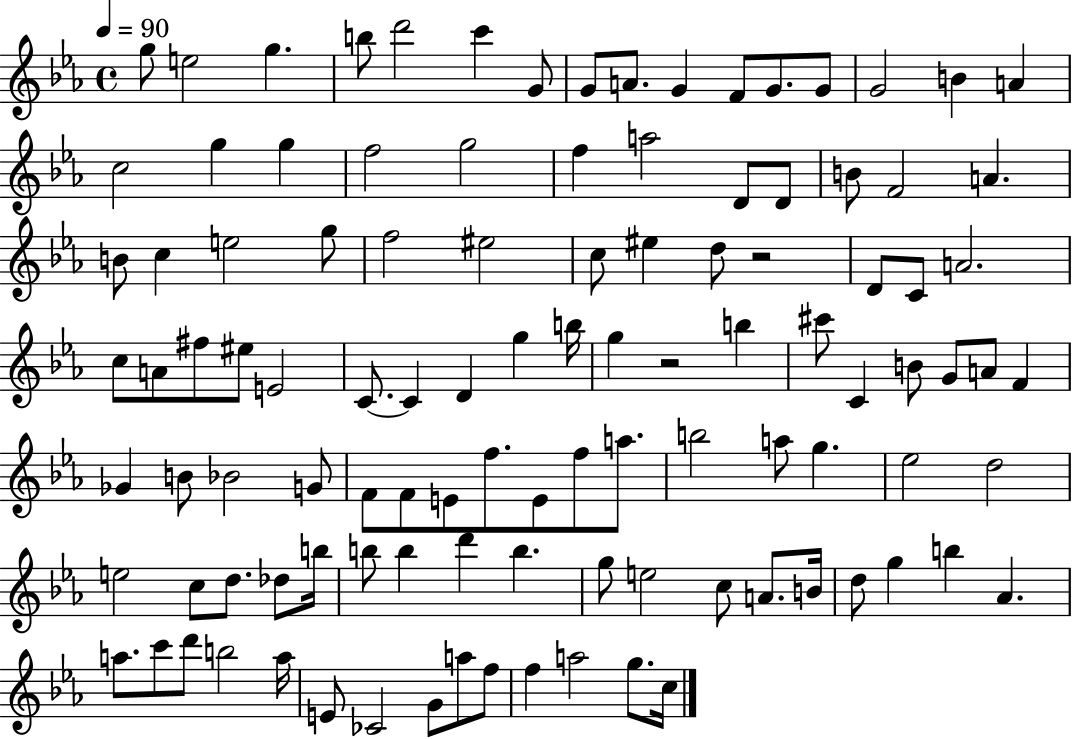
{
  \clef treble
  \time 4/4
  \defaultTimeSignature
  \key ees \major
  \tempo 4 = 90
  g''8 e''2 g''4. | b''8 d'''2 c'''4 g'8 | g'8 a'8. g'4 f'8 g'8. g'8 | g'2 b'4 a'4 | \break c''2 g''4 g''4 | f''2 g''2 | f''4 a''2 d'8 d'8 | b'8 f'2 a'4. | \break b'8 c''4 e''2 g''8 | f''2 eis''2 | c''8 eis''4 d''8 r2 | d'8 c'8 a'2. | \break c''8 a'8 fis''8 eis''8 e'2 | c'8.~ c'4 d'4 g''4 b''16 | g''4 r2 b''4 | cis'''8 c'4 b'8 g'8 a'8 f'4 | \break ges'4 b'8 bes'2 g'8 | f'8 f'8 e'8 f''8. e'8 f''8 a''8. | b''2 a''8 g''4. | ees''2 d''2 | \break e''2 c''8 d''8. des''8 b''16 | b''8 b''4 d'''4 b''4. | g''8 e''2 c''8 a'8. b'16 | d''8 g''4 b''4 aes'4. | \break a''8. c'''8 d'''8 b''2 a''16 | e'8 ces'2 g'8 a''8 f''8 | f''4 a''2 g''8. c''16 | \bar "|."
}